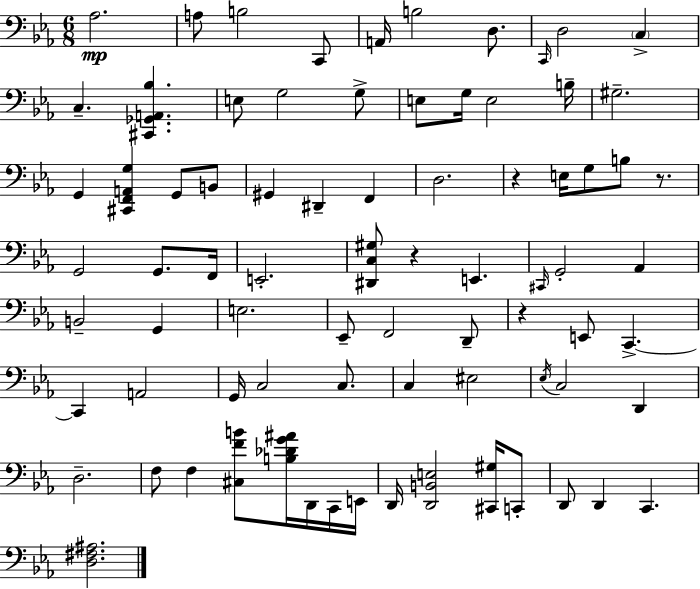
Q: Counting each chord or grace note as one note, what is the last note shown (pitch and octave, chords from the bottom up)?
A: [D3,F#3,A#3]